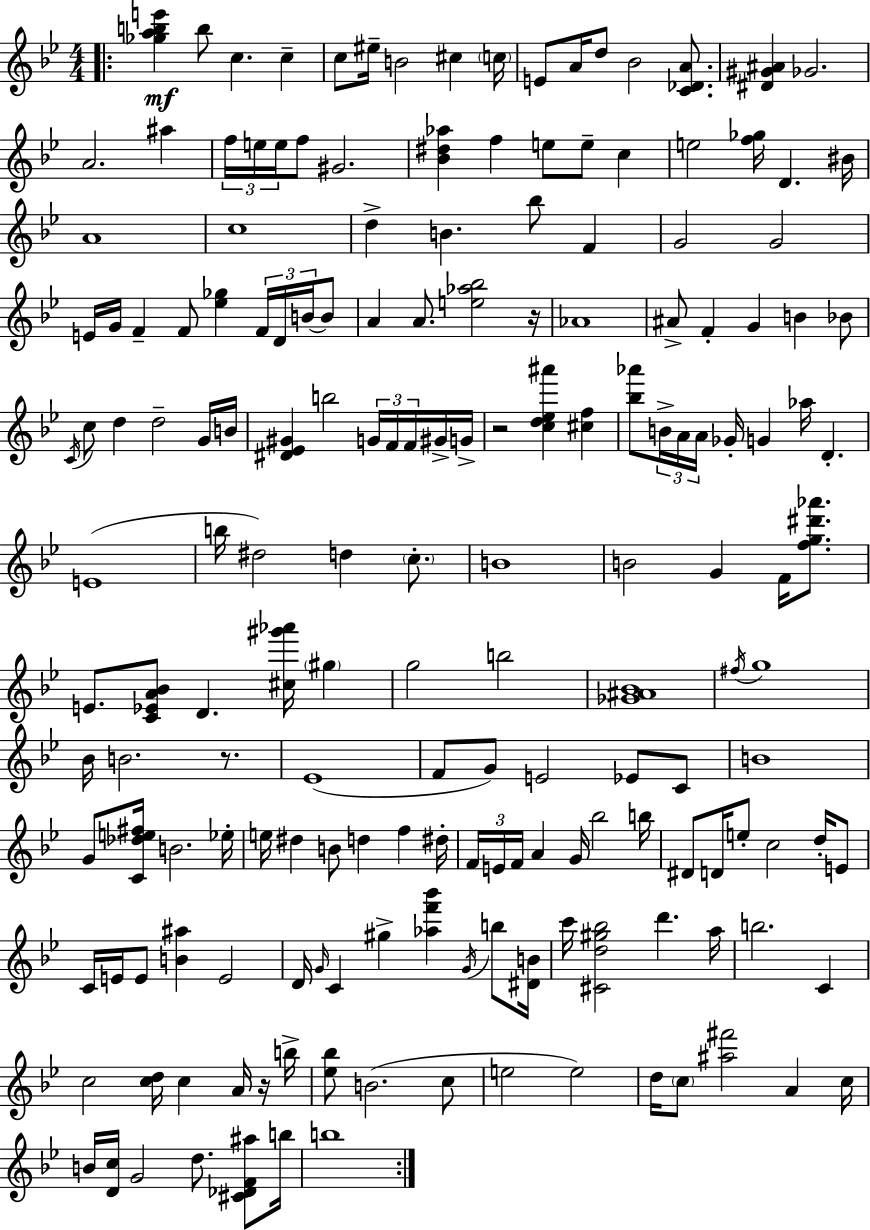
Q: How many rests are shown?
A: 4